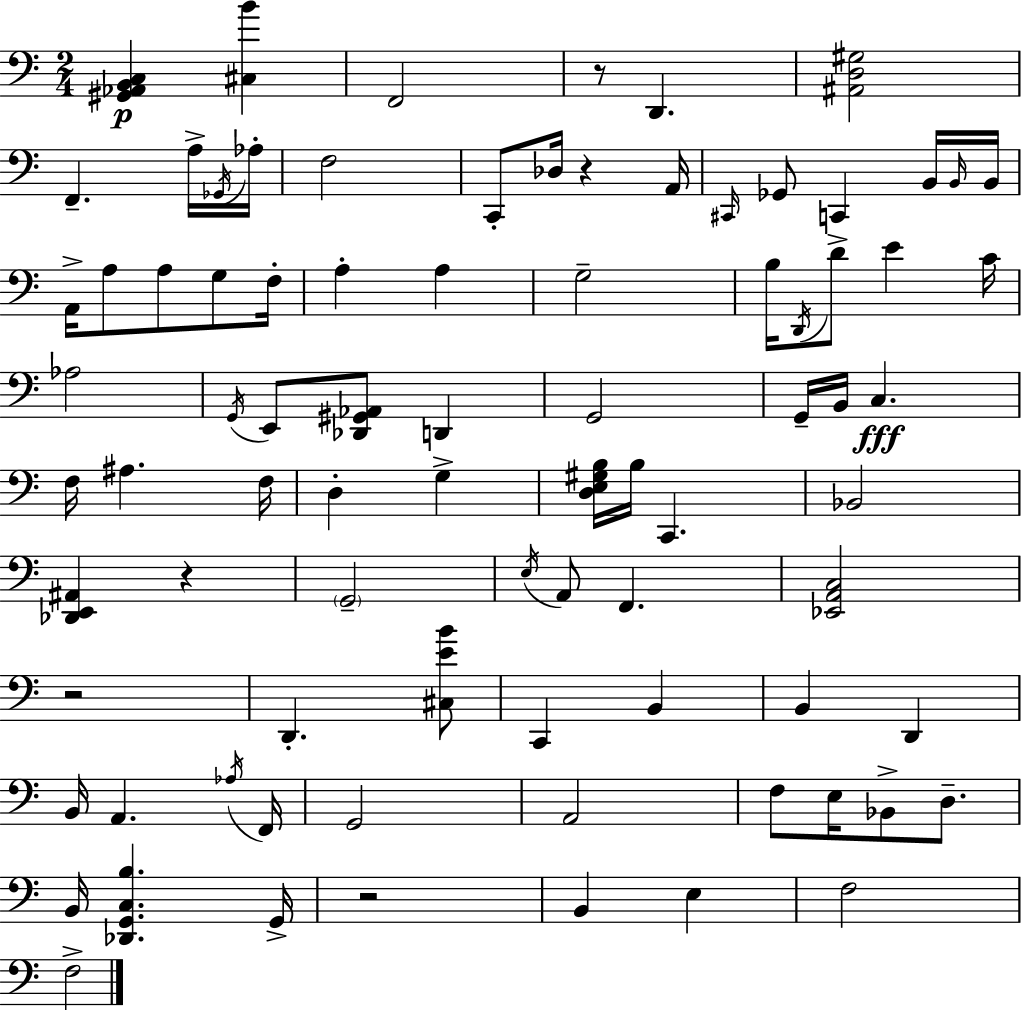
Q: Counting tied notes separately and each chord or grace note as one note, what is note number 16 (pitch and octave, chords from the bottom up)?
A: C2